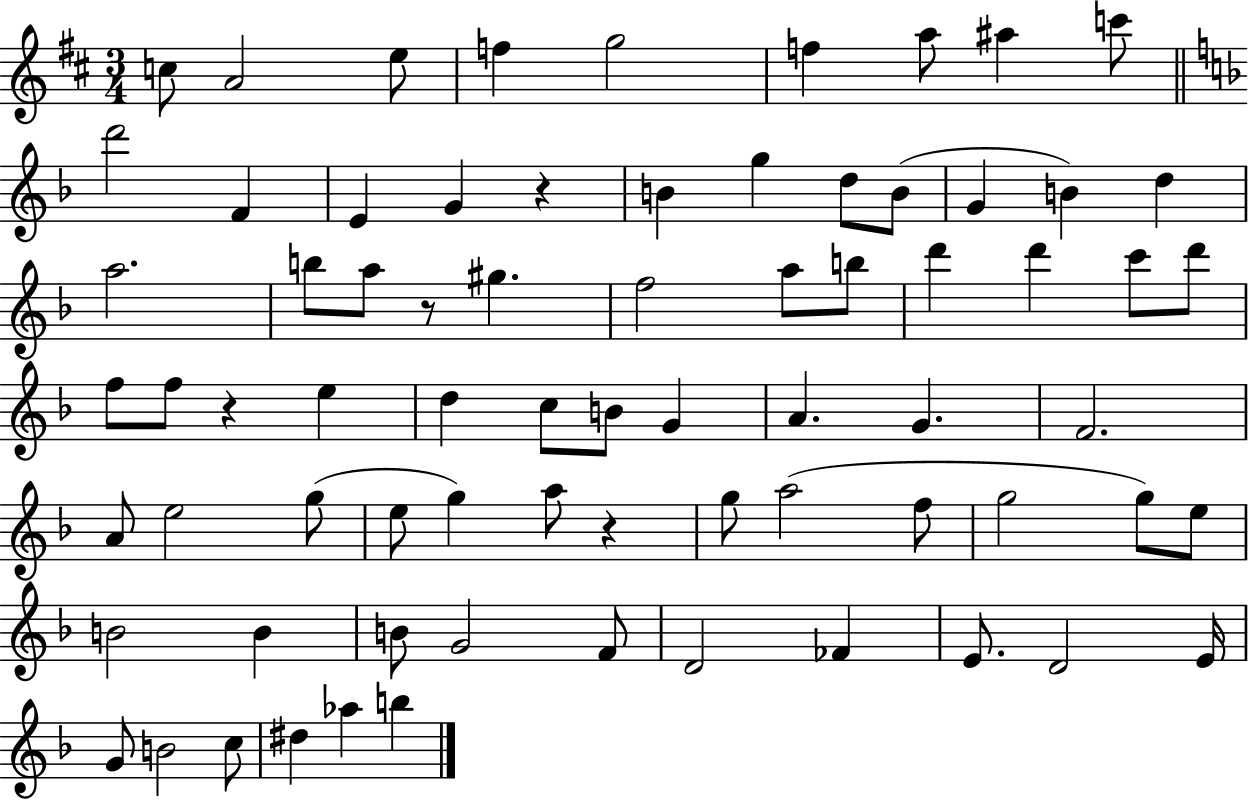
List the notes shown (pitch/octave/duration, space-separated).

C5/e A4/h E5/e F5/q G5/h F5/q A5/e A#5/q C6/e D6/h F4/q E4/q G4/q R/q B4/q G5/q D5/e B4/e G4/q B4/q D5/q A5/h. B5/e A5/e R/e G#5/q. F5/h A5/e B5/e D6/q D6/q C6/e D6/e F5/e F5/e R/q E5/q D5/q C5/e B4/e G4/q A4/q. G4/q. F4/h. A4/e E5/h G5/e E5/e G5/q A5/e R/q G5/e A5/h F5/e G5/h G5/e E5/e B4/h B4/q B4/e G4/h F4/e D4/h Fb4/q E4/e. D4/h E4/s G4/e B4/h C5/e D#5/q Ab5/q B5/q